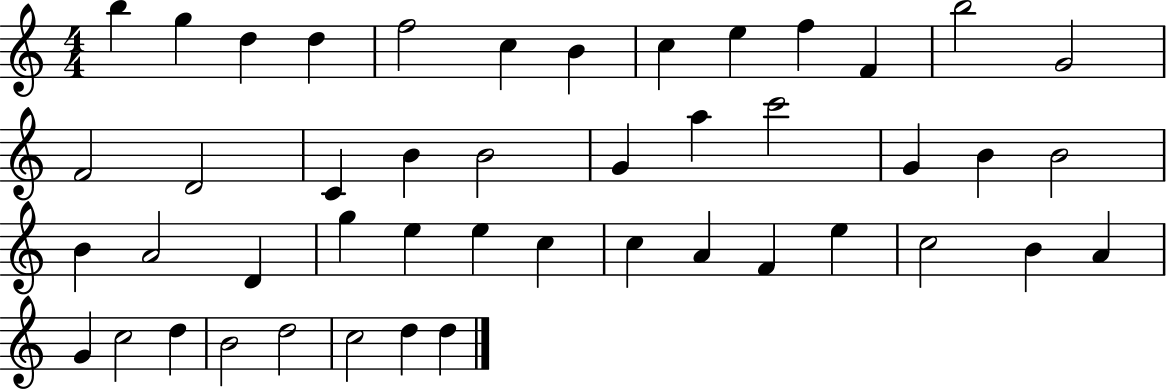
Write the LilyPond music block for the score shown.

{
  \clef treble
  \numericTimeSignature
  \time 4/4
  \key c \major
  b''4 g''4 d''4 d''4 | f''2 c''4 b'4 | c''4 e''4 f''4 f'4 | b''2 g'2 | \break f'2 d'2 | c'4 b'4 b'2 | g'4 a''4 c'''2 | g'4 b'4 b'2 | \break b'4 a'2 d'4 | g''4 e''4 e''4 c''4 | c''4 a'4 f'4 e''4 | c''2 b'4 a'4 | \break g'4 c''2 d''4 | b'2 d''2 | c''2 d''4 d''4 | \bar "|."
}